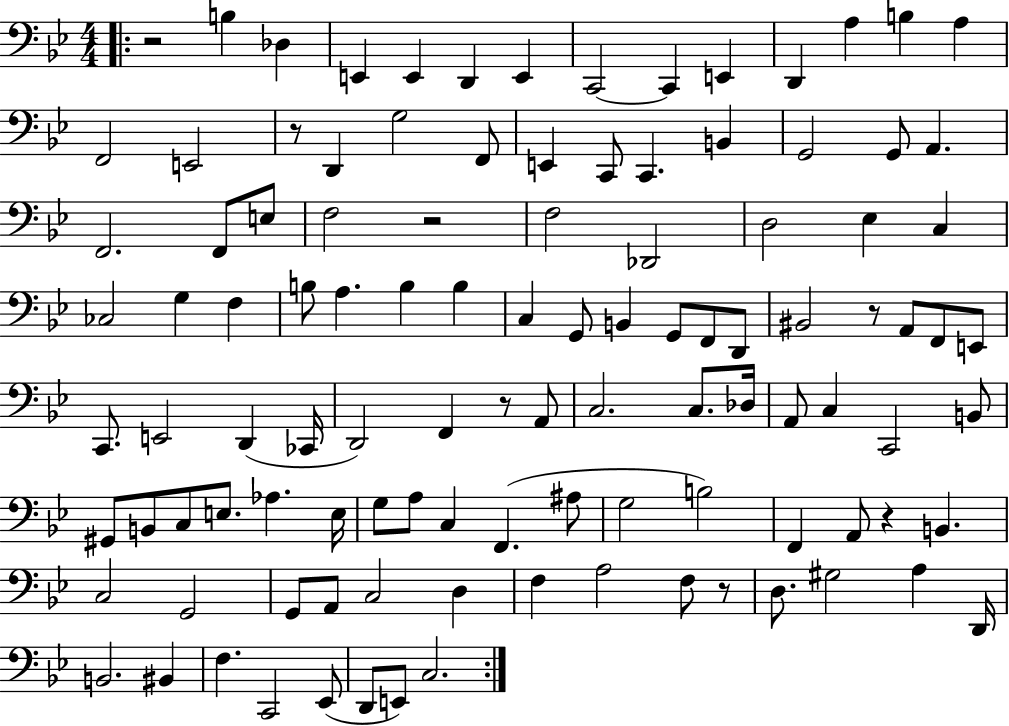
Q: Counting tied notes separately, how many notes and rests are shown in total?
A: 109